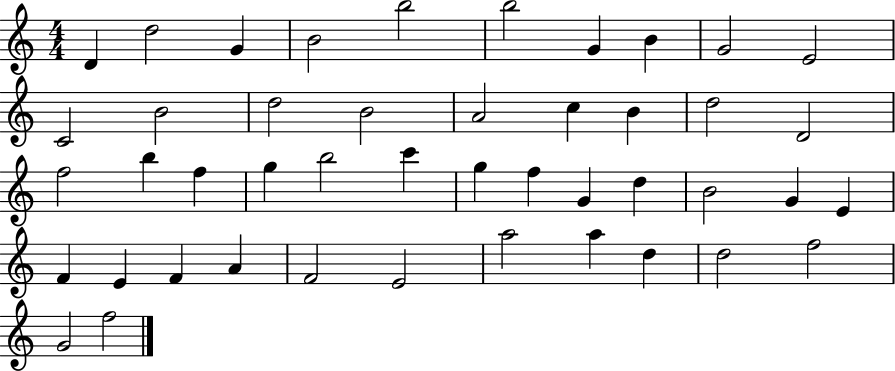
D4/q D5/h G4/q B4/h B5/h B5/h G4/q B4/q G4/h E4/h C4/h B4/h D5/h B4/h A4/h C5/q B4/q D5/h D4/h F5/h B5/q F5/q G5/q B5/h C6/q G5/q F5/q G4/q D5/q B4/h G4/q E4/q F4/q E4/q F4/q A4/q F4/h E4/h A5/h A5/q D5/q D5/h F5/h G4/h F5/h